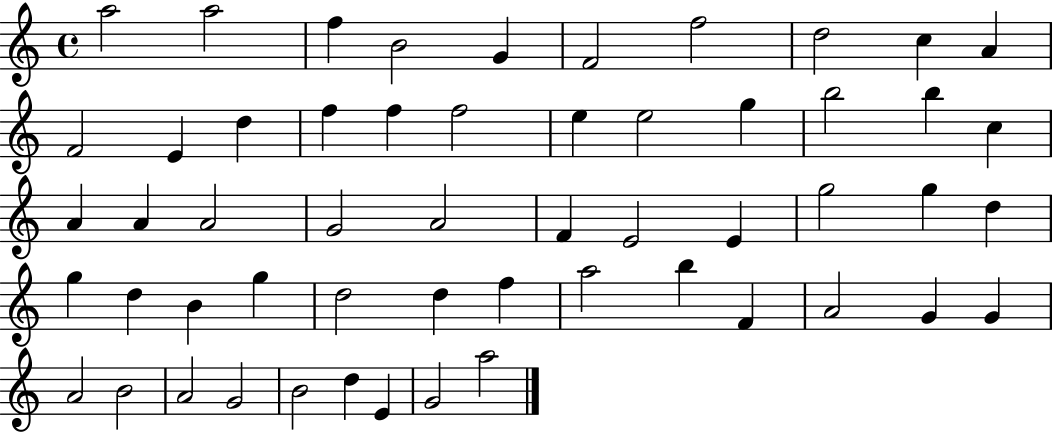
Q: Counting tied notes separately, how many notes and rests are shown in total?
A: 55